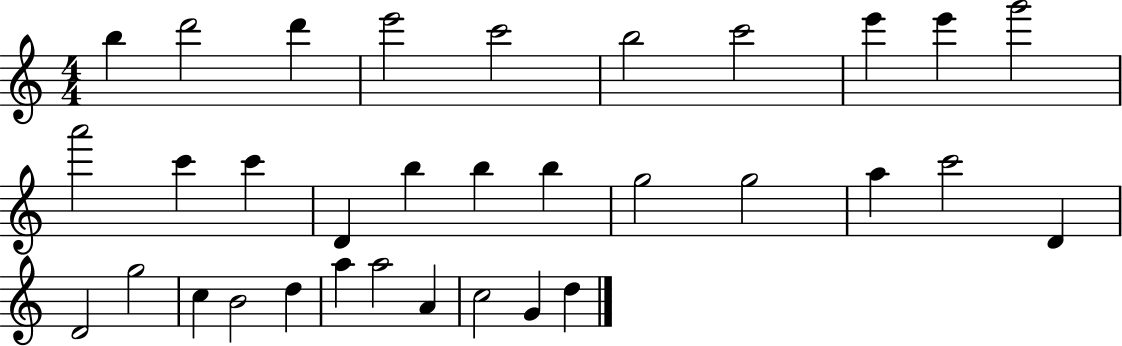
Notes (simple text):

B5/q D6/h D6/q E6/h C6/h B5/h C6/h E6/q E6/q G6/h A6/h C6/q C6/q D4/q B5/q B5/q B5/q G5/h G5/h A5/q C6/h D4/q D4/h G5/h C5/q B4/h D5/q A5/q A5/h A4/q C5/h G4/q D5/q